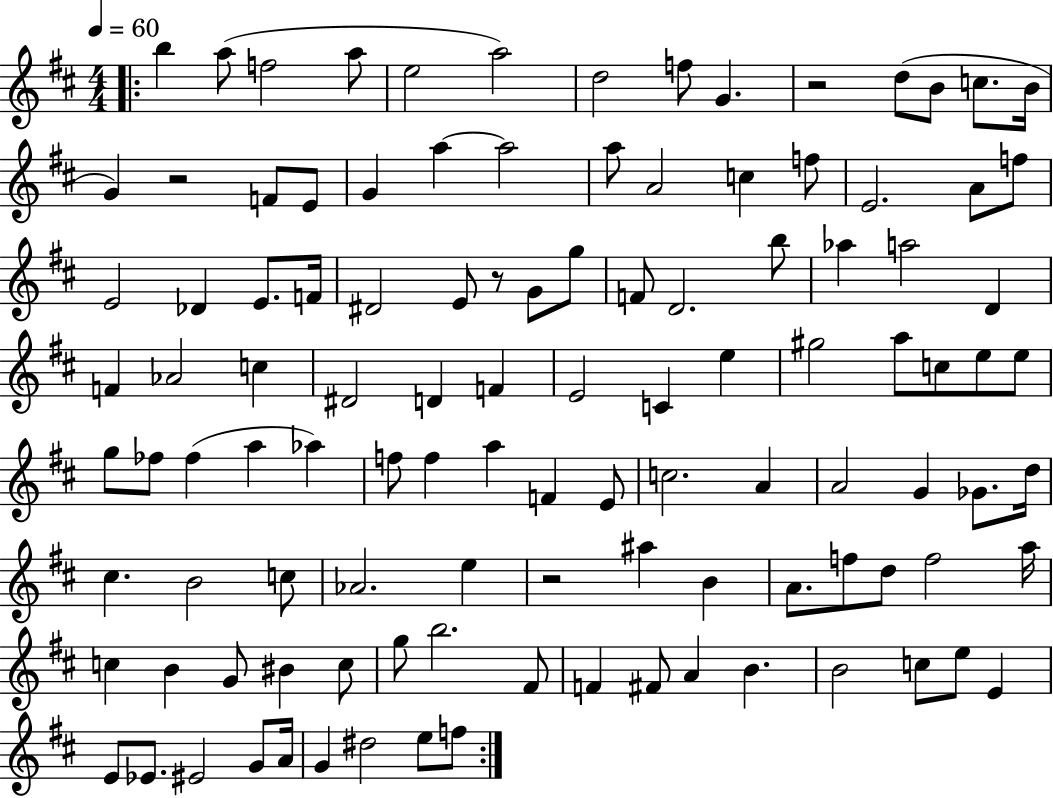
{
  \clef treble
  \numericTimeSignature
  \time 4/4
  \key d \major
  \tempo 4 = 60
  \repeat volta 2 { \bar ".|:" b''4 a''8( f''2 a''8 | e''2 a''2) | d''2 f''8 g'4. | r2 d''8( b'8 c''8. b'16 | \break g'4) r2 f'8 e'8 | g'4 a''4~ a''2 | a''8 a'2 c''4 f''8 | e'2. a'8 f''8 | \break e'2 des'4 e'8. f'16 | dis'2 e'8 r8 g'8 g''8 | f'8 d'2. b''8 | aes''4 a''2 d'4 | \break f'4 aes'2 c''4 | dis'2 d'4 f'4 | e'2 c'4 e''4 | gis''2 a''8 c''8 e''8 e''8 | \break g''8 fes''8 fes''4( a''4 aes''4) | f''8 f''4 a''4 f'4 e'8 | c''2. a'4 | a'2 g'4 ges'8. d''16 | \break cis''4. b'2 c''8 | aes'2. e''4 | r2 ais''4 b'4 | a'8. f''8 d''8 f''2 a''16 | \break c''4 b'4 g'8 bis'4 c''8 | g''8 b''2. fis'8 | f'4 fis'8 a'4 b'4. | b'2 c''8 e''8 e'4 | \break e'8 ees'8. eis'2 g'8 a'16 | g'4 dis''2 e''8 f''8 | }
}